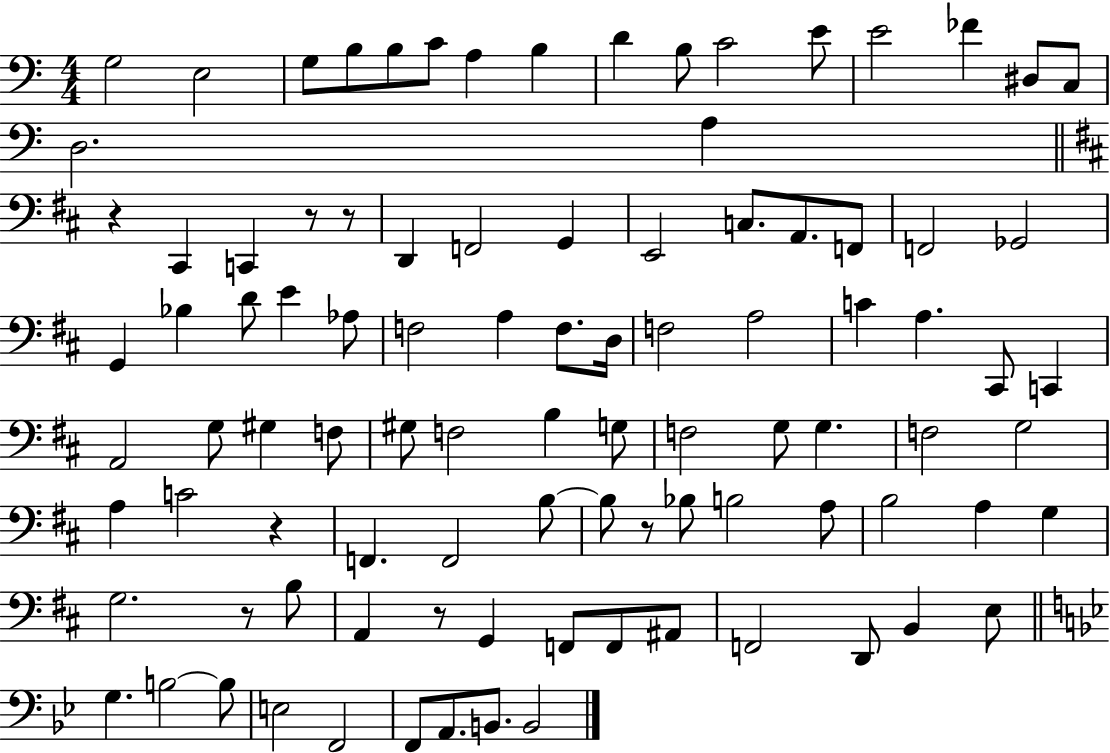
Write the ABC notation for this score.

X:1
T:
M:4/4
L:1/8
K:C clef=bass
G,4 E,4 | G, B, B, C A,2 B,2 | D2 B, C4 E | E4 _F2 ^D, C, |
D,6 A,2 ||
K:Bm clef=bass
z2 C,,2 =C,,2 z z | D,,2 =F,,4 G,,2 | E,,4 =C,3/2 A,,3/2 =F,, | =F,,4 _G,,4 |
G,,2 _B,2 D E2 _A, | =F,4 A,2 =F,3/2 D,/2 | =F,4 A,4 | =C2 A,3 ^C,, =C,,2 |
A,,4 G, ^G,2 =F, | ^G, =F,4 B,2 =G, | =F,4 G, G,3 | =F,4 G,4 |
A,2 =C4 z2 | =F,,3 =F,,4 B,- | B, z _B, =B,4 A, | B,4 A,2 G,2 |
G,6 z B, | A,,2 z G,,2 =F,, =F,, ^A,, | =F,,4 D,, B,,2 E, ||
K:Bb clef=bass
G,3 =B,4- =B, | =E,4 F,,4 | F,, A,,3/2 =B,,3/2 =B,,4 |]